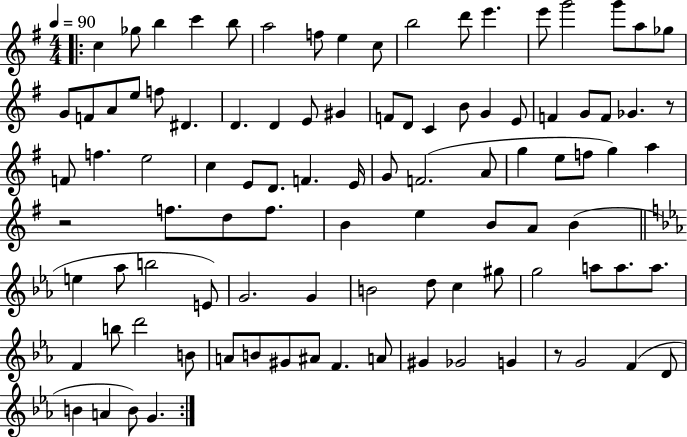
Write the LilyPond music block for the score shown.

{
  \clef treble
  \numericTimeSignature
  \time 4/4
  \key g \major
  \tempo 4 = 90
  \repeat volta 2 { \bar ".|:" c''4 ges''8 b''4 c'''4 b''8 | a''2 f''8 e''4 c''8 | b''2 d'''8 e'''4. | e'''8 g'''2 g'''8 a''8 ges''8 | \break g'8 f'8 a'8 e''8 f''8 dis'4. | d'4. d'4 e'8 gis'4 | f'8 d'8 c'4 b'8 g'4 e'8 | f'4 g'8 f'8 ges'4. r8 | \break f'8 f''4. e''2 | c''4 e'8 d'8. f'4. e'16 | g'8 f'2.( a'8 | g''4 e''8 f''8 g''4) a''4 | \break r2 f''8. d''8 f''8. | b'4 e''4 b'8 a'8 b'4( | \bar "||" \break \key c \minor e''4 aes''8 b''2 e'8) | g'2. g'4 | b'2 d''8 c''4 gis''8 | g''2 a''8 a''8. a''8. | \break f'4 b''8 d'''2 b'8 | a'8 b'8 gis'8 ais'8 f'4. a'8 | gis'4 ges'2 g'4 | r8 g'2 f'4( d'8 | \break b'4 a'4 b'8) g'4. | }
}